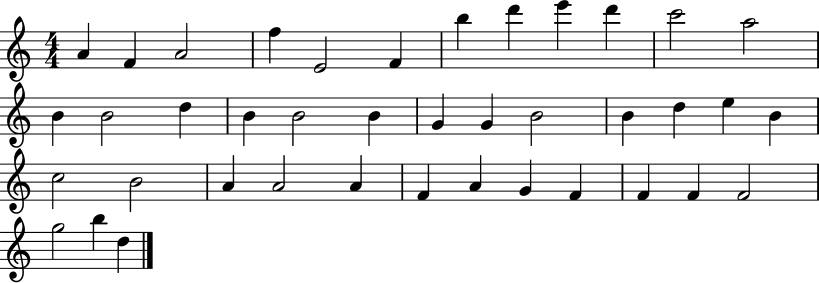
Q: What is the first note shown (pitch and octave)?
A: A4